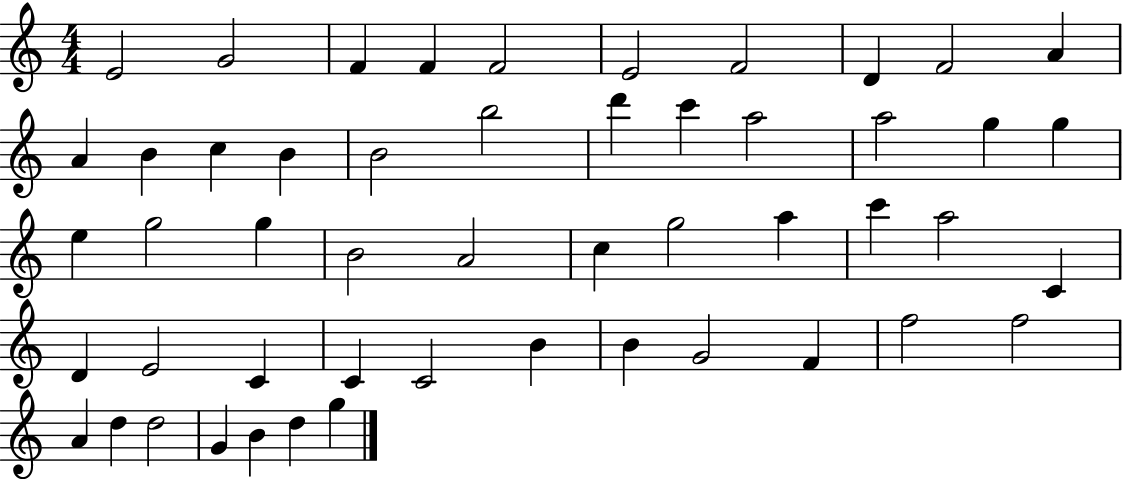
{
  \clef treble
  \numericTimeSignature
  \time 4/4
  \key c \major
  e'2 g'2 | f'4 f'4 f'2 | e'2 f'2 | d'4 f'2 a'4 | \break a'4 b'4 c''4 b'4 | b'2 b''2 | d'''4 c'''4 a''2 | a''2 g''4 g''4 | \break e''4 g''2 g''4 | b'2 a'2 | c''4 g''2 a''4 | c'''4 a''2 c'4 | \break d'4 e'2 c'4 | c'4 c'2 b'4 | b'4 g'2 f'4 | f''2 f''2 | \break a'4 d''4 d''2 | g'4 b'4 d''4 g''4 | \bar "|."
}